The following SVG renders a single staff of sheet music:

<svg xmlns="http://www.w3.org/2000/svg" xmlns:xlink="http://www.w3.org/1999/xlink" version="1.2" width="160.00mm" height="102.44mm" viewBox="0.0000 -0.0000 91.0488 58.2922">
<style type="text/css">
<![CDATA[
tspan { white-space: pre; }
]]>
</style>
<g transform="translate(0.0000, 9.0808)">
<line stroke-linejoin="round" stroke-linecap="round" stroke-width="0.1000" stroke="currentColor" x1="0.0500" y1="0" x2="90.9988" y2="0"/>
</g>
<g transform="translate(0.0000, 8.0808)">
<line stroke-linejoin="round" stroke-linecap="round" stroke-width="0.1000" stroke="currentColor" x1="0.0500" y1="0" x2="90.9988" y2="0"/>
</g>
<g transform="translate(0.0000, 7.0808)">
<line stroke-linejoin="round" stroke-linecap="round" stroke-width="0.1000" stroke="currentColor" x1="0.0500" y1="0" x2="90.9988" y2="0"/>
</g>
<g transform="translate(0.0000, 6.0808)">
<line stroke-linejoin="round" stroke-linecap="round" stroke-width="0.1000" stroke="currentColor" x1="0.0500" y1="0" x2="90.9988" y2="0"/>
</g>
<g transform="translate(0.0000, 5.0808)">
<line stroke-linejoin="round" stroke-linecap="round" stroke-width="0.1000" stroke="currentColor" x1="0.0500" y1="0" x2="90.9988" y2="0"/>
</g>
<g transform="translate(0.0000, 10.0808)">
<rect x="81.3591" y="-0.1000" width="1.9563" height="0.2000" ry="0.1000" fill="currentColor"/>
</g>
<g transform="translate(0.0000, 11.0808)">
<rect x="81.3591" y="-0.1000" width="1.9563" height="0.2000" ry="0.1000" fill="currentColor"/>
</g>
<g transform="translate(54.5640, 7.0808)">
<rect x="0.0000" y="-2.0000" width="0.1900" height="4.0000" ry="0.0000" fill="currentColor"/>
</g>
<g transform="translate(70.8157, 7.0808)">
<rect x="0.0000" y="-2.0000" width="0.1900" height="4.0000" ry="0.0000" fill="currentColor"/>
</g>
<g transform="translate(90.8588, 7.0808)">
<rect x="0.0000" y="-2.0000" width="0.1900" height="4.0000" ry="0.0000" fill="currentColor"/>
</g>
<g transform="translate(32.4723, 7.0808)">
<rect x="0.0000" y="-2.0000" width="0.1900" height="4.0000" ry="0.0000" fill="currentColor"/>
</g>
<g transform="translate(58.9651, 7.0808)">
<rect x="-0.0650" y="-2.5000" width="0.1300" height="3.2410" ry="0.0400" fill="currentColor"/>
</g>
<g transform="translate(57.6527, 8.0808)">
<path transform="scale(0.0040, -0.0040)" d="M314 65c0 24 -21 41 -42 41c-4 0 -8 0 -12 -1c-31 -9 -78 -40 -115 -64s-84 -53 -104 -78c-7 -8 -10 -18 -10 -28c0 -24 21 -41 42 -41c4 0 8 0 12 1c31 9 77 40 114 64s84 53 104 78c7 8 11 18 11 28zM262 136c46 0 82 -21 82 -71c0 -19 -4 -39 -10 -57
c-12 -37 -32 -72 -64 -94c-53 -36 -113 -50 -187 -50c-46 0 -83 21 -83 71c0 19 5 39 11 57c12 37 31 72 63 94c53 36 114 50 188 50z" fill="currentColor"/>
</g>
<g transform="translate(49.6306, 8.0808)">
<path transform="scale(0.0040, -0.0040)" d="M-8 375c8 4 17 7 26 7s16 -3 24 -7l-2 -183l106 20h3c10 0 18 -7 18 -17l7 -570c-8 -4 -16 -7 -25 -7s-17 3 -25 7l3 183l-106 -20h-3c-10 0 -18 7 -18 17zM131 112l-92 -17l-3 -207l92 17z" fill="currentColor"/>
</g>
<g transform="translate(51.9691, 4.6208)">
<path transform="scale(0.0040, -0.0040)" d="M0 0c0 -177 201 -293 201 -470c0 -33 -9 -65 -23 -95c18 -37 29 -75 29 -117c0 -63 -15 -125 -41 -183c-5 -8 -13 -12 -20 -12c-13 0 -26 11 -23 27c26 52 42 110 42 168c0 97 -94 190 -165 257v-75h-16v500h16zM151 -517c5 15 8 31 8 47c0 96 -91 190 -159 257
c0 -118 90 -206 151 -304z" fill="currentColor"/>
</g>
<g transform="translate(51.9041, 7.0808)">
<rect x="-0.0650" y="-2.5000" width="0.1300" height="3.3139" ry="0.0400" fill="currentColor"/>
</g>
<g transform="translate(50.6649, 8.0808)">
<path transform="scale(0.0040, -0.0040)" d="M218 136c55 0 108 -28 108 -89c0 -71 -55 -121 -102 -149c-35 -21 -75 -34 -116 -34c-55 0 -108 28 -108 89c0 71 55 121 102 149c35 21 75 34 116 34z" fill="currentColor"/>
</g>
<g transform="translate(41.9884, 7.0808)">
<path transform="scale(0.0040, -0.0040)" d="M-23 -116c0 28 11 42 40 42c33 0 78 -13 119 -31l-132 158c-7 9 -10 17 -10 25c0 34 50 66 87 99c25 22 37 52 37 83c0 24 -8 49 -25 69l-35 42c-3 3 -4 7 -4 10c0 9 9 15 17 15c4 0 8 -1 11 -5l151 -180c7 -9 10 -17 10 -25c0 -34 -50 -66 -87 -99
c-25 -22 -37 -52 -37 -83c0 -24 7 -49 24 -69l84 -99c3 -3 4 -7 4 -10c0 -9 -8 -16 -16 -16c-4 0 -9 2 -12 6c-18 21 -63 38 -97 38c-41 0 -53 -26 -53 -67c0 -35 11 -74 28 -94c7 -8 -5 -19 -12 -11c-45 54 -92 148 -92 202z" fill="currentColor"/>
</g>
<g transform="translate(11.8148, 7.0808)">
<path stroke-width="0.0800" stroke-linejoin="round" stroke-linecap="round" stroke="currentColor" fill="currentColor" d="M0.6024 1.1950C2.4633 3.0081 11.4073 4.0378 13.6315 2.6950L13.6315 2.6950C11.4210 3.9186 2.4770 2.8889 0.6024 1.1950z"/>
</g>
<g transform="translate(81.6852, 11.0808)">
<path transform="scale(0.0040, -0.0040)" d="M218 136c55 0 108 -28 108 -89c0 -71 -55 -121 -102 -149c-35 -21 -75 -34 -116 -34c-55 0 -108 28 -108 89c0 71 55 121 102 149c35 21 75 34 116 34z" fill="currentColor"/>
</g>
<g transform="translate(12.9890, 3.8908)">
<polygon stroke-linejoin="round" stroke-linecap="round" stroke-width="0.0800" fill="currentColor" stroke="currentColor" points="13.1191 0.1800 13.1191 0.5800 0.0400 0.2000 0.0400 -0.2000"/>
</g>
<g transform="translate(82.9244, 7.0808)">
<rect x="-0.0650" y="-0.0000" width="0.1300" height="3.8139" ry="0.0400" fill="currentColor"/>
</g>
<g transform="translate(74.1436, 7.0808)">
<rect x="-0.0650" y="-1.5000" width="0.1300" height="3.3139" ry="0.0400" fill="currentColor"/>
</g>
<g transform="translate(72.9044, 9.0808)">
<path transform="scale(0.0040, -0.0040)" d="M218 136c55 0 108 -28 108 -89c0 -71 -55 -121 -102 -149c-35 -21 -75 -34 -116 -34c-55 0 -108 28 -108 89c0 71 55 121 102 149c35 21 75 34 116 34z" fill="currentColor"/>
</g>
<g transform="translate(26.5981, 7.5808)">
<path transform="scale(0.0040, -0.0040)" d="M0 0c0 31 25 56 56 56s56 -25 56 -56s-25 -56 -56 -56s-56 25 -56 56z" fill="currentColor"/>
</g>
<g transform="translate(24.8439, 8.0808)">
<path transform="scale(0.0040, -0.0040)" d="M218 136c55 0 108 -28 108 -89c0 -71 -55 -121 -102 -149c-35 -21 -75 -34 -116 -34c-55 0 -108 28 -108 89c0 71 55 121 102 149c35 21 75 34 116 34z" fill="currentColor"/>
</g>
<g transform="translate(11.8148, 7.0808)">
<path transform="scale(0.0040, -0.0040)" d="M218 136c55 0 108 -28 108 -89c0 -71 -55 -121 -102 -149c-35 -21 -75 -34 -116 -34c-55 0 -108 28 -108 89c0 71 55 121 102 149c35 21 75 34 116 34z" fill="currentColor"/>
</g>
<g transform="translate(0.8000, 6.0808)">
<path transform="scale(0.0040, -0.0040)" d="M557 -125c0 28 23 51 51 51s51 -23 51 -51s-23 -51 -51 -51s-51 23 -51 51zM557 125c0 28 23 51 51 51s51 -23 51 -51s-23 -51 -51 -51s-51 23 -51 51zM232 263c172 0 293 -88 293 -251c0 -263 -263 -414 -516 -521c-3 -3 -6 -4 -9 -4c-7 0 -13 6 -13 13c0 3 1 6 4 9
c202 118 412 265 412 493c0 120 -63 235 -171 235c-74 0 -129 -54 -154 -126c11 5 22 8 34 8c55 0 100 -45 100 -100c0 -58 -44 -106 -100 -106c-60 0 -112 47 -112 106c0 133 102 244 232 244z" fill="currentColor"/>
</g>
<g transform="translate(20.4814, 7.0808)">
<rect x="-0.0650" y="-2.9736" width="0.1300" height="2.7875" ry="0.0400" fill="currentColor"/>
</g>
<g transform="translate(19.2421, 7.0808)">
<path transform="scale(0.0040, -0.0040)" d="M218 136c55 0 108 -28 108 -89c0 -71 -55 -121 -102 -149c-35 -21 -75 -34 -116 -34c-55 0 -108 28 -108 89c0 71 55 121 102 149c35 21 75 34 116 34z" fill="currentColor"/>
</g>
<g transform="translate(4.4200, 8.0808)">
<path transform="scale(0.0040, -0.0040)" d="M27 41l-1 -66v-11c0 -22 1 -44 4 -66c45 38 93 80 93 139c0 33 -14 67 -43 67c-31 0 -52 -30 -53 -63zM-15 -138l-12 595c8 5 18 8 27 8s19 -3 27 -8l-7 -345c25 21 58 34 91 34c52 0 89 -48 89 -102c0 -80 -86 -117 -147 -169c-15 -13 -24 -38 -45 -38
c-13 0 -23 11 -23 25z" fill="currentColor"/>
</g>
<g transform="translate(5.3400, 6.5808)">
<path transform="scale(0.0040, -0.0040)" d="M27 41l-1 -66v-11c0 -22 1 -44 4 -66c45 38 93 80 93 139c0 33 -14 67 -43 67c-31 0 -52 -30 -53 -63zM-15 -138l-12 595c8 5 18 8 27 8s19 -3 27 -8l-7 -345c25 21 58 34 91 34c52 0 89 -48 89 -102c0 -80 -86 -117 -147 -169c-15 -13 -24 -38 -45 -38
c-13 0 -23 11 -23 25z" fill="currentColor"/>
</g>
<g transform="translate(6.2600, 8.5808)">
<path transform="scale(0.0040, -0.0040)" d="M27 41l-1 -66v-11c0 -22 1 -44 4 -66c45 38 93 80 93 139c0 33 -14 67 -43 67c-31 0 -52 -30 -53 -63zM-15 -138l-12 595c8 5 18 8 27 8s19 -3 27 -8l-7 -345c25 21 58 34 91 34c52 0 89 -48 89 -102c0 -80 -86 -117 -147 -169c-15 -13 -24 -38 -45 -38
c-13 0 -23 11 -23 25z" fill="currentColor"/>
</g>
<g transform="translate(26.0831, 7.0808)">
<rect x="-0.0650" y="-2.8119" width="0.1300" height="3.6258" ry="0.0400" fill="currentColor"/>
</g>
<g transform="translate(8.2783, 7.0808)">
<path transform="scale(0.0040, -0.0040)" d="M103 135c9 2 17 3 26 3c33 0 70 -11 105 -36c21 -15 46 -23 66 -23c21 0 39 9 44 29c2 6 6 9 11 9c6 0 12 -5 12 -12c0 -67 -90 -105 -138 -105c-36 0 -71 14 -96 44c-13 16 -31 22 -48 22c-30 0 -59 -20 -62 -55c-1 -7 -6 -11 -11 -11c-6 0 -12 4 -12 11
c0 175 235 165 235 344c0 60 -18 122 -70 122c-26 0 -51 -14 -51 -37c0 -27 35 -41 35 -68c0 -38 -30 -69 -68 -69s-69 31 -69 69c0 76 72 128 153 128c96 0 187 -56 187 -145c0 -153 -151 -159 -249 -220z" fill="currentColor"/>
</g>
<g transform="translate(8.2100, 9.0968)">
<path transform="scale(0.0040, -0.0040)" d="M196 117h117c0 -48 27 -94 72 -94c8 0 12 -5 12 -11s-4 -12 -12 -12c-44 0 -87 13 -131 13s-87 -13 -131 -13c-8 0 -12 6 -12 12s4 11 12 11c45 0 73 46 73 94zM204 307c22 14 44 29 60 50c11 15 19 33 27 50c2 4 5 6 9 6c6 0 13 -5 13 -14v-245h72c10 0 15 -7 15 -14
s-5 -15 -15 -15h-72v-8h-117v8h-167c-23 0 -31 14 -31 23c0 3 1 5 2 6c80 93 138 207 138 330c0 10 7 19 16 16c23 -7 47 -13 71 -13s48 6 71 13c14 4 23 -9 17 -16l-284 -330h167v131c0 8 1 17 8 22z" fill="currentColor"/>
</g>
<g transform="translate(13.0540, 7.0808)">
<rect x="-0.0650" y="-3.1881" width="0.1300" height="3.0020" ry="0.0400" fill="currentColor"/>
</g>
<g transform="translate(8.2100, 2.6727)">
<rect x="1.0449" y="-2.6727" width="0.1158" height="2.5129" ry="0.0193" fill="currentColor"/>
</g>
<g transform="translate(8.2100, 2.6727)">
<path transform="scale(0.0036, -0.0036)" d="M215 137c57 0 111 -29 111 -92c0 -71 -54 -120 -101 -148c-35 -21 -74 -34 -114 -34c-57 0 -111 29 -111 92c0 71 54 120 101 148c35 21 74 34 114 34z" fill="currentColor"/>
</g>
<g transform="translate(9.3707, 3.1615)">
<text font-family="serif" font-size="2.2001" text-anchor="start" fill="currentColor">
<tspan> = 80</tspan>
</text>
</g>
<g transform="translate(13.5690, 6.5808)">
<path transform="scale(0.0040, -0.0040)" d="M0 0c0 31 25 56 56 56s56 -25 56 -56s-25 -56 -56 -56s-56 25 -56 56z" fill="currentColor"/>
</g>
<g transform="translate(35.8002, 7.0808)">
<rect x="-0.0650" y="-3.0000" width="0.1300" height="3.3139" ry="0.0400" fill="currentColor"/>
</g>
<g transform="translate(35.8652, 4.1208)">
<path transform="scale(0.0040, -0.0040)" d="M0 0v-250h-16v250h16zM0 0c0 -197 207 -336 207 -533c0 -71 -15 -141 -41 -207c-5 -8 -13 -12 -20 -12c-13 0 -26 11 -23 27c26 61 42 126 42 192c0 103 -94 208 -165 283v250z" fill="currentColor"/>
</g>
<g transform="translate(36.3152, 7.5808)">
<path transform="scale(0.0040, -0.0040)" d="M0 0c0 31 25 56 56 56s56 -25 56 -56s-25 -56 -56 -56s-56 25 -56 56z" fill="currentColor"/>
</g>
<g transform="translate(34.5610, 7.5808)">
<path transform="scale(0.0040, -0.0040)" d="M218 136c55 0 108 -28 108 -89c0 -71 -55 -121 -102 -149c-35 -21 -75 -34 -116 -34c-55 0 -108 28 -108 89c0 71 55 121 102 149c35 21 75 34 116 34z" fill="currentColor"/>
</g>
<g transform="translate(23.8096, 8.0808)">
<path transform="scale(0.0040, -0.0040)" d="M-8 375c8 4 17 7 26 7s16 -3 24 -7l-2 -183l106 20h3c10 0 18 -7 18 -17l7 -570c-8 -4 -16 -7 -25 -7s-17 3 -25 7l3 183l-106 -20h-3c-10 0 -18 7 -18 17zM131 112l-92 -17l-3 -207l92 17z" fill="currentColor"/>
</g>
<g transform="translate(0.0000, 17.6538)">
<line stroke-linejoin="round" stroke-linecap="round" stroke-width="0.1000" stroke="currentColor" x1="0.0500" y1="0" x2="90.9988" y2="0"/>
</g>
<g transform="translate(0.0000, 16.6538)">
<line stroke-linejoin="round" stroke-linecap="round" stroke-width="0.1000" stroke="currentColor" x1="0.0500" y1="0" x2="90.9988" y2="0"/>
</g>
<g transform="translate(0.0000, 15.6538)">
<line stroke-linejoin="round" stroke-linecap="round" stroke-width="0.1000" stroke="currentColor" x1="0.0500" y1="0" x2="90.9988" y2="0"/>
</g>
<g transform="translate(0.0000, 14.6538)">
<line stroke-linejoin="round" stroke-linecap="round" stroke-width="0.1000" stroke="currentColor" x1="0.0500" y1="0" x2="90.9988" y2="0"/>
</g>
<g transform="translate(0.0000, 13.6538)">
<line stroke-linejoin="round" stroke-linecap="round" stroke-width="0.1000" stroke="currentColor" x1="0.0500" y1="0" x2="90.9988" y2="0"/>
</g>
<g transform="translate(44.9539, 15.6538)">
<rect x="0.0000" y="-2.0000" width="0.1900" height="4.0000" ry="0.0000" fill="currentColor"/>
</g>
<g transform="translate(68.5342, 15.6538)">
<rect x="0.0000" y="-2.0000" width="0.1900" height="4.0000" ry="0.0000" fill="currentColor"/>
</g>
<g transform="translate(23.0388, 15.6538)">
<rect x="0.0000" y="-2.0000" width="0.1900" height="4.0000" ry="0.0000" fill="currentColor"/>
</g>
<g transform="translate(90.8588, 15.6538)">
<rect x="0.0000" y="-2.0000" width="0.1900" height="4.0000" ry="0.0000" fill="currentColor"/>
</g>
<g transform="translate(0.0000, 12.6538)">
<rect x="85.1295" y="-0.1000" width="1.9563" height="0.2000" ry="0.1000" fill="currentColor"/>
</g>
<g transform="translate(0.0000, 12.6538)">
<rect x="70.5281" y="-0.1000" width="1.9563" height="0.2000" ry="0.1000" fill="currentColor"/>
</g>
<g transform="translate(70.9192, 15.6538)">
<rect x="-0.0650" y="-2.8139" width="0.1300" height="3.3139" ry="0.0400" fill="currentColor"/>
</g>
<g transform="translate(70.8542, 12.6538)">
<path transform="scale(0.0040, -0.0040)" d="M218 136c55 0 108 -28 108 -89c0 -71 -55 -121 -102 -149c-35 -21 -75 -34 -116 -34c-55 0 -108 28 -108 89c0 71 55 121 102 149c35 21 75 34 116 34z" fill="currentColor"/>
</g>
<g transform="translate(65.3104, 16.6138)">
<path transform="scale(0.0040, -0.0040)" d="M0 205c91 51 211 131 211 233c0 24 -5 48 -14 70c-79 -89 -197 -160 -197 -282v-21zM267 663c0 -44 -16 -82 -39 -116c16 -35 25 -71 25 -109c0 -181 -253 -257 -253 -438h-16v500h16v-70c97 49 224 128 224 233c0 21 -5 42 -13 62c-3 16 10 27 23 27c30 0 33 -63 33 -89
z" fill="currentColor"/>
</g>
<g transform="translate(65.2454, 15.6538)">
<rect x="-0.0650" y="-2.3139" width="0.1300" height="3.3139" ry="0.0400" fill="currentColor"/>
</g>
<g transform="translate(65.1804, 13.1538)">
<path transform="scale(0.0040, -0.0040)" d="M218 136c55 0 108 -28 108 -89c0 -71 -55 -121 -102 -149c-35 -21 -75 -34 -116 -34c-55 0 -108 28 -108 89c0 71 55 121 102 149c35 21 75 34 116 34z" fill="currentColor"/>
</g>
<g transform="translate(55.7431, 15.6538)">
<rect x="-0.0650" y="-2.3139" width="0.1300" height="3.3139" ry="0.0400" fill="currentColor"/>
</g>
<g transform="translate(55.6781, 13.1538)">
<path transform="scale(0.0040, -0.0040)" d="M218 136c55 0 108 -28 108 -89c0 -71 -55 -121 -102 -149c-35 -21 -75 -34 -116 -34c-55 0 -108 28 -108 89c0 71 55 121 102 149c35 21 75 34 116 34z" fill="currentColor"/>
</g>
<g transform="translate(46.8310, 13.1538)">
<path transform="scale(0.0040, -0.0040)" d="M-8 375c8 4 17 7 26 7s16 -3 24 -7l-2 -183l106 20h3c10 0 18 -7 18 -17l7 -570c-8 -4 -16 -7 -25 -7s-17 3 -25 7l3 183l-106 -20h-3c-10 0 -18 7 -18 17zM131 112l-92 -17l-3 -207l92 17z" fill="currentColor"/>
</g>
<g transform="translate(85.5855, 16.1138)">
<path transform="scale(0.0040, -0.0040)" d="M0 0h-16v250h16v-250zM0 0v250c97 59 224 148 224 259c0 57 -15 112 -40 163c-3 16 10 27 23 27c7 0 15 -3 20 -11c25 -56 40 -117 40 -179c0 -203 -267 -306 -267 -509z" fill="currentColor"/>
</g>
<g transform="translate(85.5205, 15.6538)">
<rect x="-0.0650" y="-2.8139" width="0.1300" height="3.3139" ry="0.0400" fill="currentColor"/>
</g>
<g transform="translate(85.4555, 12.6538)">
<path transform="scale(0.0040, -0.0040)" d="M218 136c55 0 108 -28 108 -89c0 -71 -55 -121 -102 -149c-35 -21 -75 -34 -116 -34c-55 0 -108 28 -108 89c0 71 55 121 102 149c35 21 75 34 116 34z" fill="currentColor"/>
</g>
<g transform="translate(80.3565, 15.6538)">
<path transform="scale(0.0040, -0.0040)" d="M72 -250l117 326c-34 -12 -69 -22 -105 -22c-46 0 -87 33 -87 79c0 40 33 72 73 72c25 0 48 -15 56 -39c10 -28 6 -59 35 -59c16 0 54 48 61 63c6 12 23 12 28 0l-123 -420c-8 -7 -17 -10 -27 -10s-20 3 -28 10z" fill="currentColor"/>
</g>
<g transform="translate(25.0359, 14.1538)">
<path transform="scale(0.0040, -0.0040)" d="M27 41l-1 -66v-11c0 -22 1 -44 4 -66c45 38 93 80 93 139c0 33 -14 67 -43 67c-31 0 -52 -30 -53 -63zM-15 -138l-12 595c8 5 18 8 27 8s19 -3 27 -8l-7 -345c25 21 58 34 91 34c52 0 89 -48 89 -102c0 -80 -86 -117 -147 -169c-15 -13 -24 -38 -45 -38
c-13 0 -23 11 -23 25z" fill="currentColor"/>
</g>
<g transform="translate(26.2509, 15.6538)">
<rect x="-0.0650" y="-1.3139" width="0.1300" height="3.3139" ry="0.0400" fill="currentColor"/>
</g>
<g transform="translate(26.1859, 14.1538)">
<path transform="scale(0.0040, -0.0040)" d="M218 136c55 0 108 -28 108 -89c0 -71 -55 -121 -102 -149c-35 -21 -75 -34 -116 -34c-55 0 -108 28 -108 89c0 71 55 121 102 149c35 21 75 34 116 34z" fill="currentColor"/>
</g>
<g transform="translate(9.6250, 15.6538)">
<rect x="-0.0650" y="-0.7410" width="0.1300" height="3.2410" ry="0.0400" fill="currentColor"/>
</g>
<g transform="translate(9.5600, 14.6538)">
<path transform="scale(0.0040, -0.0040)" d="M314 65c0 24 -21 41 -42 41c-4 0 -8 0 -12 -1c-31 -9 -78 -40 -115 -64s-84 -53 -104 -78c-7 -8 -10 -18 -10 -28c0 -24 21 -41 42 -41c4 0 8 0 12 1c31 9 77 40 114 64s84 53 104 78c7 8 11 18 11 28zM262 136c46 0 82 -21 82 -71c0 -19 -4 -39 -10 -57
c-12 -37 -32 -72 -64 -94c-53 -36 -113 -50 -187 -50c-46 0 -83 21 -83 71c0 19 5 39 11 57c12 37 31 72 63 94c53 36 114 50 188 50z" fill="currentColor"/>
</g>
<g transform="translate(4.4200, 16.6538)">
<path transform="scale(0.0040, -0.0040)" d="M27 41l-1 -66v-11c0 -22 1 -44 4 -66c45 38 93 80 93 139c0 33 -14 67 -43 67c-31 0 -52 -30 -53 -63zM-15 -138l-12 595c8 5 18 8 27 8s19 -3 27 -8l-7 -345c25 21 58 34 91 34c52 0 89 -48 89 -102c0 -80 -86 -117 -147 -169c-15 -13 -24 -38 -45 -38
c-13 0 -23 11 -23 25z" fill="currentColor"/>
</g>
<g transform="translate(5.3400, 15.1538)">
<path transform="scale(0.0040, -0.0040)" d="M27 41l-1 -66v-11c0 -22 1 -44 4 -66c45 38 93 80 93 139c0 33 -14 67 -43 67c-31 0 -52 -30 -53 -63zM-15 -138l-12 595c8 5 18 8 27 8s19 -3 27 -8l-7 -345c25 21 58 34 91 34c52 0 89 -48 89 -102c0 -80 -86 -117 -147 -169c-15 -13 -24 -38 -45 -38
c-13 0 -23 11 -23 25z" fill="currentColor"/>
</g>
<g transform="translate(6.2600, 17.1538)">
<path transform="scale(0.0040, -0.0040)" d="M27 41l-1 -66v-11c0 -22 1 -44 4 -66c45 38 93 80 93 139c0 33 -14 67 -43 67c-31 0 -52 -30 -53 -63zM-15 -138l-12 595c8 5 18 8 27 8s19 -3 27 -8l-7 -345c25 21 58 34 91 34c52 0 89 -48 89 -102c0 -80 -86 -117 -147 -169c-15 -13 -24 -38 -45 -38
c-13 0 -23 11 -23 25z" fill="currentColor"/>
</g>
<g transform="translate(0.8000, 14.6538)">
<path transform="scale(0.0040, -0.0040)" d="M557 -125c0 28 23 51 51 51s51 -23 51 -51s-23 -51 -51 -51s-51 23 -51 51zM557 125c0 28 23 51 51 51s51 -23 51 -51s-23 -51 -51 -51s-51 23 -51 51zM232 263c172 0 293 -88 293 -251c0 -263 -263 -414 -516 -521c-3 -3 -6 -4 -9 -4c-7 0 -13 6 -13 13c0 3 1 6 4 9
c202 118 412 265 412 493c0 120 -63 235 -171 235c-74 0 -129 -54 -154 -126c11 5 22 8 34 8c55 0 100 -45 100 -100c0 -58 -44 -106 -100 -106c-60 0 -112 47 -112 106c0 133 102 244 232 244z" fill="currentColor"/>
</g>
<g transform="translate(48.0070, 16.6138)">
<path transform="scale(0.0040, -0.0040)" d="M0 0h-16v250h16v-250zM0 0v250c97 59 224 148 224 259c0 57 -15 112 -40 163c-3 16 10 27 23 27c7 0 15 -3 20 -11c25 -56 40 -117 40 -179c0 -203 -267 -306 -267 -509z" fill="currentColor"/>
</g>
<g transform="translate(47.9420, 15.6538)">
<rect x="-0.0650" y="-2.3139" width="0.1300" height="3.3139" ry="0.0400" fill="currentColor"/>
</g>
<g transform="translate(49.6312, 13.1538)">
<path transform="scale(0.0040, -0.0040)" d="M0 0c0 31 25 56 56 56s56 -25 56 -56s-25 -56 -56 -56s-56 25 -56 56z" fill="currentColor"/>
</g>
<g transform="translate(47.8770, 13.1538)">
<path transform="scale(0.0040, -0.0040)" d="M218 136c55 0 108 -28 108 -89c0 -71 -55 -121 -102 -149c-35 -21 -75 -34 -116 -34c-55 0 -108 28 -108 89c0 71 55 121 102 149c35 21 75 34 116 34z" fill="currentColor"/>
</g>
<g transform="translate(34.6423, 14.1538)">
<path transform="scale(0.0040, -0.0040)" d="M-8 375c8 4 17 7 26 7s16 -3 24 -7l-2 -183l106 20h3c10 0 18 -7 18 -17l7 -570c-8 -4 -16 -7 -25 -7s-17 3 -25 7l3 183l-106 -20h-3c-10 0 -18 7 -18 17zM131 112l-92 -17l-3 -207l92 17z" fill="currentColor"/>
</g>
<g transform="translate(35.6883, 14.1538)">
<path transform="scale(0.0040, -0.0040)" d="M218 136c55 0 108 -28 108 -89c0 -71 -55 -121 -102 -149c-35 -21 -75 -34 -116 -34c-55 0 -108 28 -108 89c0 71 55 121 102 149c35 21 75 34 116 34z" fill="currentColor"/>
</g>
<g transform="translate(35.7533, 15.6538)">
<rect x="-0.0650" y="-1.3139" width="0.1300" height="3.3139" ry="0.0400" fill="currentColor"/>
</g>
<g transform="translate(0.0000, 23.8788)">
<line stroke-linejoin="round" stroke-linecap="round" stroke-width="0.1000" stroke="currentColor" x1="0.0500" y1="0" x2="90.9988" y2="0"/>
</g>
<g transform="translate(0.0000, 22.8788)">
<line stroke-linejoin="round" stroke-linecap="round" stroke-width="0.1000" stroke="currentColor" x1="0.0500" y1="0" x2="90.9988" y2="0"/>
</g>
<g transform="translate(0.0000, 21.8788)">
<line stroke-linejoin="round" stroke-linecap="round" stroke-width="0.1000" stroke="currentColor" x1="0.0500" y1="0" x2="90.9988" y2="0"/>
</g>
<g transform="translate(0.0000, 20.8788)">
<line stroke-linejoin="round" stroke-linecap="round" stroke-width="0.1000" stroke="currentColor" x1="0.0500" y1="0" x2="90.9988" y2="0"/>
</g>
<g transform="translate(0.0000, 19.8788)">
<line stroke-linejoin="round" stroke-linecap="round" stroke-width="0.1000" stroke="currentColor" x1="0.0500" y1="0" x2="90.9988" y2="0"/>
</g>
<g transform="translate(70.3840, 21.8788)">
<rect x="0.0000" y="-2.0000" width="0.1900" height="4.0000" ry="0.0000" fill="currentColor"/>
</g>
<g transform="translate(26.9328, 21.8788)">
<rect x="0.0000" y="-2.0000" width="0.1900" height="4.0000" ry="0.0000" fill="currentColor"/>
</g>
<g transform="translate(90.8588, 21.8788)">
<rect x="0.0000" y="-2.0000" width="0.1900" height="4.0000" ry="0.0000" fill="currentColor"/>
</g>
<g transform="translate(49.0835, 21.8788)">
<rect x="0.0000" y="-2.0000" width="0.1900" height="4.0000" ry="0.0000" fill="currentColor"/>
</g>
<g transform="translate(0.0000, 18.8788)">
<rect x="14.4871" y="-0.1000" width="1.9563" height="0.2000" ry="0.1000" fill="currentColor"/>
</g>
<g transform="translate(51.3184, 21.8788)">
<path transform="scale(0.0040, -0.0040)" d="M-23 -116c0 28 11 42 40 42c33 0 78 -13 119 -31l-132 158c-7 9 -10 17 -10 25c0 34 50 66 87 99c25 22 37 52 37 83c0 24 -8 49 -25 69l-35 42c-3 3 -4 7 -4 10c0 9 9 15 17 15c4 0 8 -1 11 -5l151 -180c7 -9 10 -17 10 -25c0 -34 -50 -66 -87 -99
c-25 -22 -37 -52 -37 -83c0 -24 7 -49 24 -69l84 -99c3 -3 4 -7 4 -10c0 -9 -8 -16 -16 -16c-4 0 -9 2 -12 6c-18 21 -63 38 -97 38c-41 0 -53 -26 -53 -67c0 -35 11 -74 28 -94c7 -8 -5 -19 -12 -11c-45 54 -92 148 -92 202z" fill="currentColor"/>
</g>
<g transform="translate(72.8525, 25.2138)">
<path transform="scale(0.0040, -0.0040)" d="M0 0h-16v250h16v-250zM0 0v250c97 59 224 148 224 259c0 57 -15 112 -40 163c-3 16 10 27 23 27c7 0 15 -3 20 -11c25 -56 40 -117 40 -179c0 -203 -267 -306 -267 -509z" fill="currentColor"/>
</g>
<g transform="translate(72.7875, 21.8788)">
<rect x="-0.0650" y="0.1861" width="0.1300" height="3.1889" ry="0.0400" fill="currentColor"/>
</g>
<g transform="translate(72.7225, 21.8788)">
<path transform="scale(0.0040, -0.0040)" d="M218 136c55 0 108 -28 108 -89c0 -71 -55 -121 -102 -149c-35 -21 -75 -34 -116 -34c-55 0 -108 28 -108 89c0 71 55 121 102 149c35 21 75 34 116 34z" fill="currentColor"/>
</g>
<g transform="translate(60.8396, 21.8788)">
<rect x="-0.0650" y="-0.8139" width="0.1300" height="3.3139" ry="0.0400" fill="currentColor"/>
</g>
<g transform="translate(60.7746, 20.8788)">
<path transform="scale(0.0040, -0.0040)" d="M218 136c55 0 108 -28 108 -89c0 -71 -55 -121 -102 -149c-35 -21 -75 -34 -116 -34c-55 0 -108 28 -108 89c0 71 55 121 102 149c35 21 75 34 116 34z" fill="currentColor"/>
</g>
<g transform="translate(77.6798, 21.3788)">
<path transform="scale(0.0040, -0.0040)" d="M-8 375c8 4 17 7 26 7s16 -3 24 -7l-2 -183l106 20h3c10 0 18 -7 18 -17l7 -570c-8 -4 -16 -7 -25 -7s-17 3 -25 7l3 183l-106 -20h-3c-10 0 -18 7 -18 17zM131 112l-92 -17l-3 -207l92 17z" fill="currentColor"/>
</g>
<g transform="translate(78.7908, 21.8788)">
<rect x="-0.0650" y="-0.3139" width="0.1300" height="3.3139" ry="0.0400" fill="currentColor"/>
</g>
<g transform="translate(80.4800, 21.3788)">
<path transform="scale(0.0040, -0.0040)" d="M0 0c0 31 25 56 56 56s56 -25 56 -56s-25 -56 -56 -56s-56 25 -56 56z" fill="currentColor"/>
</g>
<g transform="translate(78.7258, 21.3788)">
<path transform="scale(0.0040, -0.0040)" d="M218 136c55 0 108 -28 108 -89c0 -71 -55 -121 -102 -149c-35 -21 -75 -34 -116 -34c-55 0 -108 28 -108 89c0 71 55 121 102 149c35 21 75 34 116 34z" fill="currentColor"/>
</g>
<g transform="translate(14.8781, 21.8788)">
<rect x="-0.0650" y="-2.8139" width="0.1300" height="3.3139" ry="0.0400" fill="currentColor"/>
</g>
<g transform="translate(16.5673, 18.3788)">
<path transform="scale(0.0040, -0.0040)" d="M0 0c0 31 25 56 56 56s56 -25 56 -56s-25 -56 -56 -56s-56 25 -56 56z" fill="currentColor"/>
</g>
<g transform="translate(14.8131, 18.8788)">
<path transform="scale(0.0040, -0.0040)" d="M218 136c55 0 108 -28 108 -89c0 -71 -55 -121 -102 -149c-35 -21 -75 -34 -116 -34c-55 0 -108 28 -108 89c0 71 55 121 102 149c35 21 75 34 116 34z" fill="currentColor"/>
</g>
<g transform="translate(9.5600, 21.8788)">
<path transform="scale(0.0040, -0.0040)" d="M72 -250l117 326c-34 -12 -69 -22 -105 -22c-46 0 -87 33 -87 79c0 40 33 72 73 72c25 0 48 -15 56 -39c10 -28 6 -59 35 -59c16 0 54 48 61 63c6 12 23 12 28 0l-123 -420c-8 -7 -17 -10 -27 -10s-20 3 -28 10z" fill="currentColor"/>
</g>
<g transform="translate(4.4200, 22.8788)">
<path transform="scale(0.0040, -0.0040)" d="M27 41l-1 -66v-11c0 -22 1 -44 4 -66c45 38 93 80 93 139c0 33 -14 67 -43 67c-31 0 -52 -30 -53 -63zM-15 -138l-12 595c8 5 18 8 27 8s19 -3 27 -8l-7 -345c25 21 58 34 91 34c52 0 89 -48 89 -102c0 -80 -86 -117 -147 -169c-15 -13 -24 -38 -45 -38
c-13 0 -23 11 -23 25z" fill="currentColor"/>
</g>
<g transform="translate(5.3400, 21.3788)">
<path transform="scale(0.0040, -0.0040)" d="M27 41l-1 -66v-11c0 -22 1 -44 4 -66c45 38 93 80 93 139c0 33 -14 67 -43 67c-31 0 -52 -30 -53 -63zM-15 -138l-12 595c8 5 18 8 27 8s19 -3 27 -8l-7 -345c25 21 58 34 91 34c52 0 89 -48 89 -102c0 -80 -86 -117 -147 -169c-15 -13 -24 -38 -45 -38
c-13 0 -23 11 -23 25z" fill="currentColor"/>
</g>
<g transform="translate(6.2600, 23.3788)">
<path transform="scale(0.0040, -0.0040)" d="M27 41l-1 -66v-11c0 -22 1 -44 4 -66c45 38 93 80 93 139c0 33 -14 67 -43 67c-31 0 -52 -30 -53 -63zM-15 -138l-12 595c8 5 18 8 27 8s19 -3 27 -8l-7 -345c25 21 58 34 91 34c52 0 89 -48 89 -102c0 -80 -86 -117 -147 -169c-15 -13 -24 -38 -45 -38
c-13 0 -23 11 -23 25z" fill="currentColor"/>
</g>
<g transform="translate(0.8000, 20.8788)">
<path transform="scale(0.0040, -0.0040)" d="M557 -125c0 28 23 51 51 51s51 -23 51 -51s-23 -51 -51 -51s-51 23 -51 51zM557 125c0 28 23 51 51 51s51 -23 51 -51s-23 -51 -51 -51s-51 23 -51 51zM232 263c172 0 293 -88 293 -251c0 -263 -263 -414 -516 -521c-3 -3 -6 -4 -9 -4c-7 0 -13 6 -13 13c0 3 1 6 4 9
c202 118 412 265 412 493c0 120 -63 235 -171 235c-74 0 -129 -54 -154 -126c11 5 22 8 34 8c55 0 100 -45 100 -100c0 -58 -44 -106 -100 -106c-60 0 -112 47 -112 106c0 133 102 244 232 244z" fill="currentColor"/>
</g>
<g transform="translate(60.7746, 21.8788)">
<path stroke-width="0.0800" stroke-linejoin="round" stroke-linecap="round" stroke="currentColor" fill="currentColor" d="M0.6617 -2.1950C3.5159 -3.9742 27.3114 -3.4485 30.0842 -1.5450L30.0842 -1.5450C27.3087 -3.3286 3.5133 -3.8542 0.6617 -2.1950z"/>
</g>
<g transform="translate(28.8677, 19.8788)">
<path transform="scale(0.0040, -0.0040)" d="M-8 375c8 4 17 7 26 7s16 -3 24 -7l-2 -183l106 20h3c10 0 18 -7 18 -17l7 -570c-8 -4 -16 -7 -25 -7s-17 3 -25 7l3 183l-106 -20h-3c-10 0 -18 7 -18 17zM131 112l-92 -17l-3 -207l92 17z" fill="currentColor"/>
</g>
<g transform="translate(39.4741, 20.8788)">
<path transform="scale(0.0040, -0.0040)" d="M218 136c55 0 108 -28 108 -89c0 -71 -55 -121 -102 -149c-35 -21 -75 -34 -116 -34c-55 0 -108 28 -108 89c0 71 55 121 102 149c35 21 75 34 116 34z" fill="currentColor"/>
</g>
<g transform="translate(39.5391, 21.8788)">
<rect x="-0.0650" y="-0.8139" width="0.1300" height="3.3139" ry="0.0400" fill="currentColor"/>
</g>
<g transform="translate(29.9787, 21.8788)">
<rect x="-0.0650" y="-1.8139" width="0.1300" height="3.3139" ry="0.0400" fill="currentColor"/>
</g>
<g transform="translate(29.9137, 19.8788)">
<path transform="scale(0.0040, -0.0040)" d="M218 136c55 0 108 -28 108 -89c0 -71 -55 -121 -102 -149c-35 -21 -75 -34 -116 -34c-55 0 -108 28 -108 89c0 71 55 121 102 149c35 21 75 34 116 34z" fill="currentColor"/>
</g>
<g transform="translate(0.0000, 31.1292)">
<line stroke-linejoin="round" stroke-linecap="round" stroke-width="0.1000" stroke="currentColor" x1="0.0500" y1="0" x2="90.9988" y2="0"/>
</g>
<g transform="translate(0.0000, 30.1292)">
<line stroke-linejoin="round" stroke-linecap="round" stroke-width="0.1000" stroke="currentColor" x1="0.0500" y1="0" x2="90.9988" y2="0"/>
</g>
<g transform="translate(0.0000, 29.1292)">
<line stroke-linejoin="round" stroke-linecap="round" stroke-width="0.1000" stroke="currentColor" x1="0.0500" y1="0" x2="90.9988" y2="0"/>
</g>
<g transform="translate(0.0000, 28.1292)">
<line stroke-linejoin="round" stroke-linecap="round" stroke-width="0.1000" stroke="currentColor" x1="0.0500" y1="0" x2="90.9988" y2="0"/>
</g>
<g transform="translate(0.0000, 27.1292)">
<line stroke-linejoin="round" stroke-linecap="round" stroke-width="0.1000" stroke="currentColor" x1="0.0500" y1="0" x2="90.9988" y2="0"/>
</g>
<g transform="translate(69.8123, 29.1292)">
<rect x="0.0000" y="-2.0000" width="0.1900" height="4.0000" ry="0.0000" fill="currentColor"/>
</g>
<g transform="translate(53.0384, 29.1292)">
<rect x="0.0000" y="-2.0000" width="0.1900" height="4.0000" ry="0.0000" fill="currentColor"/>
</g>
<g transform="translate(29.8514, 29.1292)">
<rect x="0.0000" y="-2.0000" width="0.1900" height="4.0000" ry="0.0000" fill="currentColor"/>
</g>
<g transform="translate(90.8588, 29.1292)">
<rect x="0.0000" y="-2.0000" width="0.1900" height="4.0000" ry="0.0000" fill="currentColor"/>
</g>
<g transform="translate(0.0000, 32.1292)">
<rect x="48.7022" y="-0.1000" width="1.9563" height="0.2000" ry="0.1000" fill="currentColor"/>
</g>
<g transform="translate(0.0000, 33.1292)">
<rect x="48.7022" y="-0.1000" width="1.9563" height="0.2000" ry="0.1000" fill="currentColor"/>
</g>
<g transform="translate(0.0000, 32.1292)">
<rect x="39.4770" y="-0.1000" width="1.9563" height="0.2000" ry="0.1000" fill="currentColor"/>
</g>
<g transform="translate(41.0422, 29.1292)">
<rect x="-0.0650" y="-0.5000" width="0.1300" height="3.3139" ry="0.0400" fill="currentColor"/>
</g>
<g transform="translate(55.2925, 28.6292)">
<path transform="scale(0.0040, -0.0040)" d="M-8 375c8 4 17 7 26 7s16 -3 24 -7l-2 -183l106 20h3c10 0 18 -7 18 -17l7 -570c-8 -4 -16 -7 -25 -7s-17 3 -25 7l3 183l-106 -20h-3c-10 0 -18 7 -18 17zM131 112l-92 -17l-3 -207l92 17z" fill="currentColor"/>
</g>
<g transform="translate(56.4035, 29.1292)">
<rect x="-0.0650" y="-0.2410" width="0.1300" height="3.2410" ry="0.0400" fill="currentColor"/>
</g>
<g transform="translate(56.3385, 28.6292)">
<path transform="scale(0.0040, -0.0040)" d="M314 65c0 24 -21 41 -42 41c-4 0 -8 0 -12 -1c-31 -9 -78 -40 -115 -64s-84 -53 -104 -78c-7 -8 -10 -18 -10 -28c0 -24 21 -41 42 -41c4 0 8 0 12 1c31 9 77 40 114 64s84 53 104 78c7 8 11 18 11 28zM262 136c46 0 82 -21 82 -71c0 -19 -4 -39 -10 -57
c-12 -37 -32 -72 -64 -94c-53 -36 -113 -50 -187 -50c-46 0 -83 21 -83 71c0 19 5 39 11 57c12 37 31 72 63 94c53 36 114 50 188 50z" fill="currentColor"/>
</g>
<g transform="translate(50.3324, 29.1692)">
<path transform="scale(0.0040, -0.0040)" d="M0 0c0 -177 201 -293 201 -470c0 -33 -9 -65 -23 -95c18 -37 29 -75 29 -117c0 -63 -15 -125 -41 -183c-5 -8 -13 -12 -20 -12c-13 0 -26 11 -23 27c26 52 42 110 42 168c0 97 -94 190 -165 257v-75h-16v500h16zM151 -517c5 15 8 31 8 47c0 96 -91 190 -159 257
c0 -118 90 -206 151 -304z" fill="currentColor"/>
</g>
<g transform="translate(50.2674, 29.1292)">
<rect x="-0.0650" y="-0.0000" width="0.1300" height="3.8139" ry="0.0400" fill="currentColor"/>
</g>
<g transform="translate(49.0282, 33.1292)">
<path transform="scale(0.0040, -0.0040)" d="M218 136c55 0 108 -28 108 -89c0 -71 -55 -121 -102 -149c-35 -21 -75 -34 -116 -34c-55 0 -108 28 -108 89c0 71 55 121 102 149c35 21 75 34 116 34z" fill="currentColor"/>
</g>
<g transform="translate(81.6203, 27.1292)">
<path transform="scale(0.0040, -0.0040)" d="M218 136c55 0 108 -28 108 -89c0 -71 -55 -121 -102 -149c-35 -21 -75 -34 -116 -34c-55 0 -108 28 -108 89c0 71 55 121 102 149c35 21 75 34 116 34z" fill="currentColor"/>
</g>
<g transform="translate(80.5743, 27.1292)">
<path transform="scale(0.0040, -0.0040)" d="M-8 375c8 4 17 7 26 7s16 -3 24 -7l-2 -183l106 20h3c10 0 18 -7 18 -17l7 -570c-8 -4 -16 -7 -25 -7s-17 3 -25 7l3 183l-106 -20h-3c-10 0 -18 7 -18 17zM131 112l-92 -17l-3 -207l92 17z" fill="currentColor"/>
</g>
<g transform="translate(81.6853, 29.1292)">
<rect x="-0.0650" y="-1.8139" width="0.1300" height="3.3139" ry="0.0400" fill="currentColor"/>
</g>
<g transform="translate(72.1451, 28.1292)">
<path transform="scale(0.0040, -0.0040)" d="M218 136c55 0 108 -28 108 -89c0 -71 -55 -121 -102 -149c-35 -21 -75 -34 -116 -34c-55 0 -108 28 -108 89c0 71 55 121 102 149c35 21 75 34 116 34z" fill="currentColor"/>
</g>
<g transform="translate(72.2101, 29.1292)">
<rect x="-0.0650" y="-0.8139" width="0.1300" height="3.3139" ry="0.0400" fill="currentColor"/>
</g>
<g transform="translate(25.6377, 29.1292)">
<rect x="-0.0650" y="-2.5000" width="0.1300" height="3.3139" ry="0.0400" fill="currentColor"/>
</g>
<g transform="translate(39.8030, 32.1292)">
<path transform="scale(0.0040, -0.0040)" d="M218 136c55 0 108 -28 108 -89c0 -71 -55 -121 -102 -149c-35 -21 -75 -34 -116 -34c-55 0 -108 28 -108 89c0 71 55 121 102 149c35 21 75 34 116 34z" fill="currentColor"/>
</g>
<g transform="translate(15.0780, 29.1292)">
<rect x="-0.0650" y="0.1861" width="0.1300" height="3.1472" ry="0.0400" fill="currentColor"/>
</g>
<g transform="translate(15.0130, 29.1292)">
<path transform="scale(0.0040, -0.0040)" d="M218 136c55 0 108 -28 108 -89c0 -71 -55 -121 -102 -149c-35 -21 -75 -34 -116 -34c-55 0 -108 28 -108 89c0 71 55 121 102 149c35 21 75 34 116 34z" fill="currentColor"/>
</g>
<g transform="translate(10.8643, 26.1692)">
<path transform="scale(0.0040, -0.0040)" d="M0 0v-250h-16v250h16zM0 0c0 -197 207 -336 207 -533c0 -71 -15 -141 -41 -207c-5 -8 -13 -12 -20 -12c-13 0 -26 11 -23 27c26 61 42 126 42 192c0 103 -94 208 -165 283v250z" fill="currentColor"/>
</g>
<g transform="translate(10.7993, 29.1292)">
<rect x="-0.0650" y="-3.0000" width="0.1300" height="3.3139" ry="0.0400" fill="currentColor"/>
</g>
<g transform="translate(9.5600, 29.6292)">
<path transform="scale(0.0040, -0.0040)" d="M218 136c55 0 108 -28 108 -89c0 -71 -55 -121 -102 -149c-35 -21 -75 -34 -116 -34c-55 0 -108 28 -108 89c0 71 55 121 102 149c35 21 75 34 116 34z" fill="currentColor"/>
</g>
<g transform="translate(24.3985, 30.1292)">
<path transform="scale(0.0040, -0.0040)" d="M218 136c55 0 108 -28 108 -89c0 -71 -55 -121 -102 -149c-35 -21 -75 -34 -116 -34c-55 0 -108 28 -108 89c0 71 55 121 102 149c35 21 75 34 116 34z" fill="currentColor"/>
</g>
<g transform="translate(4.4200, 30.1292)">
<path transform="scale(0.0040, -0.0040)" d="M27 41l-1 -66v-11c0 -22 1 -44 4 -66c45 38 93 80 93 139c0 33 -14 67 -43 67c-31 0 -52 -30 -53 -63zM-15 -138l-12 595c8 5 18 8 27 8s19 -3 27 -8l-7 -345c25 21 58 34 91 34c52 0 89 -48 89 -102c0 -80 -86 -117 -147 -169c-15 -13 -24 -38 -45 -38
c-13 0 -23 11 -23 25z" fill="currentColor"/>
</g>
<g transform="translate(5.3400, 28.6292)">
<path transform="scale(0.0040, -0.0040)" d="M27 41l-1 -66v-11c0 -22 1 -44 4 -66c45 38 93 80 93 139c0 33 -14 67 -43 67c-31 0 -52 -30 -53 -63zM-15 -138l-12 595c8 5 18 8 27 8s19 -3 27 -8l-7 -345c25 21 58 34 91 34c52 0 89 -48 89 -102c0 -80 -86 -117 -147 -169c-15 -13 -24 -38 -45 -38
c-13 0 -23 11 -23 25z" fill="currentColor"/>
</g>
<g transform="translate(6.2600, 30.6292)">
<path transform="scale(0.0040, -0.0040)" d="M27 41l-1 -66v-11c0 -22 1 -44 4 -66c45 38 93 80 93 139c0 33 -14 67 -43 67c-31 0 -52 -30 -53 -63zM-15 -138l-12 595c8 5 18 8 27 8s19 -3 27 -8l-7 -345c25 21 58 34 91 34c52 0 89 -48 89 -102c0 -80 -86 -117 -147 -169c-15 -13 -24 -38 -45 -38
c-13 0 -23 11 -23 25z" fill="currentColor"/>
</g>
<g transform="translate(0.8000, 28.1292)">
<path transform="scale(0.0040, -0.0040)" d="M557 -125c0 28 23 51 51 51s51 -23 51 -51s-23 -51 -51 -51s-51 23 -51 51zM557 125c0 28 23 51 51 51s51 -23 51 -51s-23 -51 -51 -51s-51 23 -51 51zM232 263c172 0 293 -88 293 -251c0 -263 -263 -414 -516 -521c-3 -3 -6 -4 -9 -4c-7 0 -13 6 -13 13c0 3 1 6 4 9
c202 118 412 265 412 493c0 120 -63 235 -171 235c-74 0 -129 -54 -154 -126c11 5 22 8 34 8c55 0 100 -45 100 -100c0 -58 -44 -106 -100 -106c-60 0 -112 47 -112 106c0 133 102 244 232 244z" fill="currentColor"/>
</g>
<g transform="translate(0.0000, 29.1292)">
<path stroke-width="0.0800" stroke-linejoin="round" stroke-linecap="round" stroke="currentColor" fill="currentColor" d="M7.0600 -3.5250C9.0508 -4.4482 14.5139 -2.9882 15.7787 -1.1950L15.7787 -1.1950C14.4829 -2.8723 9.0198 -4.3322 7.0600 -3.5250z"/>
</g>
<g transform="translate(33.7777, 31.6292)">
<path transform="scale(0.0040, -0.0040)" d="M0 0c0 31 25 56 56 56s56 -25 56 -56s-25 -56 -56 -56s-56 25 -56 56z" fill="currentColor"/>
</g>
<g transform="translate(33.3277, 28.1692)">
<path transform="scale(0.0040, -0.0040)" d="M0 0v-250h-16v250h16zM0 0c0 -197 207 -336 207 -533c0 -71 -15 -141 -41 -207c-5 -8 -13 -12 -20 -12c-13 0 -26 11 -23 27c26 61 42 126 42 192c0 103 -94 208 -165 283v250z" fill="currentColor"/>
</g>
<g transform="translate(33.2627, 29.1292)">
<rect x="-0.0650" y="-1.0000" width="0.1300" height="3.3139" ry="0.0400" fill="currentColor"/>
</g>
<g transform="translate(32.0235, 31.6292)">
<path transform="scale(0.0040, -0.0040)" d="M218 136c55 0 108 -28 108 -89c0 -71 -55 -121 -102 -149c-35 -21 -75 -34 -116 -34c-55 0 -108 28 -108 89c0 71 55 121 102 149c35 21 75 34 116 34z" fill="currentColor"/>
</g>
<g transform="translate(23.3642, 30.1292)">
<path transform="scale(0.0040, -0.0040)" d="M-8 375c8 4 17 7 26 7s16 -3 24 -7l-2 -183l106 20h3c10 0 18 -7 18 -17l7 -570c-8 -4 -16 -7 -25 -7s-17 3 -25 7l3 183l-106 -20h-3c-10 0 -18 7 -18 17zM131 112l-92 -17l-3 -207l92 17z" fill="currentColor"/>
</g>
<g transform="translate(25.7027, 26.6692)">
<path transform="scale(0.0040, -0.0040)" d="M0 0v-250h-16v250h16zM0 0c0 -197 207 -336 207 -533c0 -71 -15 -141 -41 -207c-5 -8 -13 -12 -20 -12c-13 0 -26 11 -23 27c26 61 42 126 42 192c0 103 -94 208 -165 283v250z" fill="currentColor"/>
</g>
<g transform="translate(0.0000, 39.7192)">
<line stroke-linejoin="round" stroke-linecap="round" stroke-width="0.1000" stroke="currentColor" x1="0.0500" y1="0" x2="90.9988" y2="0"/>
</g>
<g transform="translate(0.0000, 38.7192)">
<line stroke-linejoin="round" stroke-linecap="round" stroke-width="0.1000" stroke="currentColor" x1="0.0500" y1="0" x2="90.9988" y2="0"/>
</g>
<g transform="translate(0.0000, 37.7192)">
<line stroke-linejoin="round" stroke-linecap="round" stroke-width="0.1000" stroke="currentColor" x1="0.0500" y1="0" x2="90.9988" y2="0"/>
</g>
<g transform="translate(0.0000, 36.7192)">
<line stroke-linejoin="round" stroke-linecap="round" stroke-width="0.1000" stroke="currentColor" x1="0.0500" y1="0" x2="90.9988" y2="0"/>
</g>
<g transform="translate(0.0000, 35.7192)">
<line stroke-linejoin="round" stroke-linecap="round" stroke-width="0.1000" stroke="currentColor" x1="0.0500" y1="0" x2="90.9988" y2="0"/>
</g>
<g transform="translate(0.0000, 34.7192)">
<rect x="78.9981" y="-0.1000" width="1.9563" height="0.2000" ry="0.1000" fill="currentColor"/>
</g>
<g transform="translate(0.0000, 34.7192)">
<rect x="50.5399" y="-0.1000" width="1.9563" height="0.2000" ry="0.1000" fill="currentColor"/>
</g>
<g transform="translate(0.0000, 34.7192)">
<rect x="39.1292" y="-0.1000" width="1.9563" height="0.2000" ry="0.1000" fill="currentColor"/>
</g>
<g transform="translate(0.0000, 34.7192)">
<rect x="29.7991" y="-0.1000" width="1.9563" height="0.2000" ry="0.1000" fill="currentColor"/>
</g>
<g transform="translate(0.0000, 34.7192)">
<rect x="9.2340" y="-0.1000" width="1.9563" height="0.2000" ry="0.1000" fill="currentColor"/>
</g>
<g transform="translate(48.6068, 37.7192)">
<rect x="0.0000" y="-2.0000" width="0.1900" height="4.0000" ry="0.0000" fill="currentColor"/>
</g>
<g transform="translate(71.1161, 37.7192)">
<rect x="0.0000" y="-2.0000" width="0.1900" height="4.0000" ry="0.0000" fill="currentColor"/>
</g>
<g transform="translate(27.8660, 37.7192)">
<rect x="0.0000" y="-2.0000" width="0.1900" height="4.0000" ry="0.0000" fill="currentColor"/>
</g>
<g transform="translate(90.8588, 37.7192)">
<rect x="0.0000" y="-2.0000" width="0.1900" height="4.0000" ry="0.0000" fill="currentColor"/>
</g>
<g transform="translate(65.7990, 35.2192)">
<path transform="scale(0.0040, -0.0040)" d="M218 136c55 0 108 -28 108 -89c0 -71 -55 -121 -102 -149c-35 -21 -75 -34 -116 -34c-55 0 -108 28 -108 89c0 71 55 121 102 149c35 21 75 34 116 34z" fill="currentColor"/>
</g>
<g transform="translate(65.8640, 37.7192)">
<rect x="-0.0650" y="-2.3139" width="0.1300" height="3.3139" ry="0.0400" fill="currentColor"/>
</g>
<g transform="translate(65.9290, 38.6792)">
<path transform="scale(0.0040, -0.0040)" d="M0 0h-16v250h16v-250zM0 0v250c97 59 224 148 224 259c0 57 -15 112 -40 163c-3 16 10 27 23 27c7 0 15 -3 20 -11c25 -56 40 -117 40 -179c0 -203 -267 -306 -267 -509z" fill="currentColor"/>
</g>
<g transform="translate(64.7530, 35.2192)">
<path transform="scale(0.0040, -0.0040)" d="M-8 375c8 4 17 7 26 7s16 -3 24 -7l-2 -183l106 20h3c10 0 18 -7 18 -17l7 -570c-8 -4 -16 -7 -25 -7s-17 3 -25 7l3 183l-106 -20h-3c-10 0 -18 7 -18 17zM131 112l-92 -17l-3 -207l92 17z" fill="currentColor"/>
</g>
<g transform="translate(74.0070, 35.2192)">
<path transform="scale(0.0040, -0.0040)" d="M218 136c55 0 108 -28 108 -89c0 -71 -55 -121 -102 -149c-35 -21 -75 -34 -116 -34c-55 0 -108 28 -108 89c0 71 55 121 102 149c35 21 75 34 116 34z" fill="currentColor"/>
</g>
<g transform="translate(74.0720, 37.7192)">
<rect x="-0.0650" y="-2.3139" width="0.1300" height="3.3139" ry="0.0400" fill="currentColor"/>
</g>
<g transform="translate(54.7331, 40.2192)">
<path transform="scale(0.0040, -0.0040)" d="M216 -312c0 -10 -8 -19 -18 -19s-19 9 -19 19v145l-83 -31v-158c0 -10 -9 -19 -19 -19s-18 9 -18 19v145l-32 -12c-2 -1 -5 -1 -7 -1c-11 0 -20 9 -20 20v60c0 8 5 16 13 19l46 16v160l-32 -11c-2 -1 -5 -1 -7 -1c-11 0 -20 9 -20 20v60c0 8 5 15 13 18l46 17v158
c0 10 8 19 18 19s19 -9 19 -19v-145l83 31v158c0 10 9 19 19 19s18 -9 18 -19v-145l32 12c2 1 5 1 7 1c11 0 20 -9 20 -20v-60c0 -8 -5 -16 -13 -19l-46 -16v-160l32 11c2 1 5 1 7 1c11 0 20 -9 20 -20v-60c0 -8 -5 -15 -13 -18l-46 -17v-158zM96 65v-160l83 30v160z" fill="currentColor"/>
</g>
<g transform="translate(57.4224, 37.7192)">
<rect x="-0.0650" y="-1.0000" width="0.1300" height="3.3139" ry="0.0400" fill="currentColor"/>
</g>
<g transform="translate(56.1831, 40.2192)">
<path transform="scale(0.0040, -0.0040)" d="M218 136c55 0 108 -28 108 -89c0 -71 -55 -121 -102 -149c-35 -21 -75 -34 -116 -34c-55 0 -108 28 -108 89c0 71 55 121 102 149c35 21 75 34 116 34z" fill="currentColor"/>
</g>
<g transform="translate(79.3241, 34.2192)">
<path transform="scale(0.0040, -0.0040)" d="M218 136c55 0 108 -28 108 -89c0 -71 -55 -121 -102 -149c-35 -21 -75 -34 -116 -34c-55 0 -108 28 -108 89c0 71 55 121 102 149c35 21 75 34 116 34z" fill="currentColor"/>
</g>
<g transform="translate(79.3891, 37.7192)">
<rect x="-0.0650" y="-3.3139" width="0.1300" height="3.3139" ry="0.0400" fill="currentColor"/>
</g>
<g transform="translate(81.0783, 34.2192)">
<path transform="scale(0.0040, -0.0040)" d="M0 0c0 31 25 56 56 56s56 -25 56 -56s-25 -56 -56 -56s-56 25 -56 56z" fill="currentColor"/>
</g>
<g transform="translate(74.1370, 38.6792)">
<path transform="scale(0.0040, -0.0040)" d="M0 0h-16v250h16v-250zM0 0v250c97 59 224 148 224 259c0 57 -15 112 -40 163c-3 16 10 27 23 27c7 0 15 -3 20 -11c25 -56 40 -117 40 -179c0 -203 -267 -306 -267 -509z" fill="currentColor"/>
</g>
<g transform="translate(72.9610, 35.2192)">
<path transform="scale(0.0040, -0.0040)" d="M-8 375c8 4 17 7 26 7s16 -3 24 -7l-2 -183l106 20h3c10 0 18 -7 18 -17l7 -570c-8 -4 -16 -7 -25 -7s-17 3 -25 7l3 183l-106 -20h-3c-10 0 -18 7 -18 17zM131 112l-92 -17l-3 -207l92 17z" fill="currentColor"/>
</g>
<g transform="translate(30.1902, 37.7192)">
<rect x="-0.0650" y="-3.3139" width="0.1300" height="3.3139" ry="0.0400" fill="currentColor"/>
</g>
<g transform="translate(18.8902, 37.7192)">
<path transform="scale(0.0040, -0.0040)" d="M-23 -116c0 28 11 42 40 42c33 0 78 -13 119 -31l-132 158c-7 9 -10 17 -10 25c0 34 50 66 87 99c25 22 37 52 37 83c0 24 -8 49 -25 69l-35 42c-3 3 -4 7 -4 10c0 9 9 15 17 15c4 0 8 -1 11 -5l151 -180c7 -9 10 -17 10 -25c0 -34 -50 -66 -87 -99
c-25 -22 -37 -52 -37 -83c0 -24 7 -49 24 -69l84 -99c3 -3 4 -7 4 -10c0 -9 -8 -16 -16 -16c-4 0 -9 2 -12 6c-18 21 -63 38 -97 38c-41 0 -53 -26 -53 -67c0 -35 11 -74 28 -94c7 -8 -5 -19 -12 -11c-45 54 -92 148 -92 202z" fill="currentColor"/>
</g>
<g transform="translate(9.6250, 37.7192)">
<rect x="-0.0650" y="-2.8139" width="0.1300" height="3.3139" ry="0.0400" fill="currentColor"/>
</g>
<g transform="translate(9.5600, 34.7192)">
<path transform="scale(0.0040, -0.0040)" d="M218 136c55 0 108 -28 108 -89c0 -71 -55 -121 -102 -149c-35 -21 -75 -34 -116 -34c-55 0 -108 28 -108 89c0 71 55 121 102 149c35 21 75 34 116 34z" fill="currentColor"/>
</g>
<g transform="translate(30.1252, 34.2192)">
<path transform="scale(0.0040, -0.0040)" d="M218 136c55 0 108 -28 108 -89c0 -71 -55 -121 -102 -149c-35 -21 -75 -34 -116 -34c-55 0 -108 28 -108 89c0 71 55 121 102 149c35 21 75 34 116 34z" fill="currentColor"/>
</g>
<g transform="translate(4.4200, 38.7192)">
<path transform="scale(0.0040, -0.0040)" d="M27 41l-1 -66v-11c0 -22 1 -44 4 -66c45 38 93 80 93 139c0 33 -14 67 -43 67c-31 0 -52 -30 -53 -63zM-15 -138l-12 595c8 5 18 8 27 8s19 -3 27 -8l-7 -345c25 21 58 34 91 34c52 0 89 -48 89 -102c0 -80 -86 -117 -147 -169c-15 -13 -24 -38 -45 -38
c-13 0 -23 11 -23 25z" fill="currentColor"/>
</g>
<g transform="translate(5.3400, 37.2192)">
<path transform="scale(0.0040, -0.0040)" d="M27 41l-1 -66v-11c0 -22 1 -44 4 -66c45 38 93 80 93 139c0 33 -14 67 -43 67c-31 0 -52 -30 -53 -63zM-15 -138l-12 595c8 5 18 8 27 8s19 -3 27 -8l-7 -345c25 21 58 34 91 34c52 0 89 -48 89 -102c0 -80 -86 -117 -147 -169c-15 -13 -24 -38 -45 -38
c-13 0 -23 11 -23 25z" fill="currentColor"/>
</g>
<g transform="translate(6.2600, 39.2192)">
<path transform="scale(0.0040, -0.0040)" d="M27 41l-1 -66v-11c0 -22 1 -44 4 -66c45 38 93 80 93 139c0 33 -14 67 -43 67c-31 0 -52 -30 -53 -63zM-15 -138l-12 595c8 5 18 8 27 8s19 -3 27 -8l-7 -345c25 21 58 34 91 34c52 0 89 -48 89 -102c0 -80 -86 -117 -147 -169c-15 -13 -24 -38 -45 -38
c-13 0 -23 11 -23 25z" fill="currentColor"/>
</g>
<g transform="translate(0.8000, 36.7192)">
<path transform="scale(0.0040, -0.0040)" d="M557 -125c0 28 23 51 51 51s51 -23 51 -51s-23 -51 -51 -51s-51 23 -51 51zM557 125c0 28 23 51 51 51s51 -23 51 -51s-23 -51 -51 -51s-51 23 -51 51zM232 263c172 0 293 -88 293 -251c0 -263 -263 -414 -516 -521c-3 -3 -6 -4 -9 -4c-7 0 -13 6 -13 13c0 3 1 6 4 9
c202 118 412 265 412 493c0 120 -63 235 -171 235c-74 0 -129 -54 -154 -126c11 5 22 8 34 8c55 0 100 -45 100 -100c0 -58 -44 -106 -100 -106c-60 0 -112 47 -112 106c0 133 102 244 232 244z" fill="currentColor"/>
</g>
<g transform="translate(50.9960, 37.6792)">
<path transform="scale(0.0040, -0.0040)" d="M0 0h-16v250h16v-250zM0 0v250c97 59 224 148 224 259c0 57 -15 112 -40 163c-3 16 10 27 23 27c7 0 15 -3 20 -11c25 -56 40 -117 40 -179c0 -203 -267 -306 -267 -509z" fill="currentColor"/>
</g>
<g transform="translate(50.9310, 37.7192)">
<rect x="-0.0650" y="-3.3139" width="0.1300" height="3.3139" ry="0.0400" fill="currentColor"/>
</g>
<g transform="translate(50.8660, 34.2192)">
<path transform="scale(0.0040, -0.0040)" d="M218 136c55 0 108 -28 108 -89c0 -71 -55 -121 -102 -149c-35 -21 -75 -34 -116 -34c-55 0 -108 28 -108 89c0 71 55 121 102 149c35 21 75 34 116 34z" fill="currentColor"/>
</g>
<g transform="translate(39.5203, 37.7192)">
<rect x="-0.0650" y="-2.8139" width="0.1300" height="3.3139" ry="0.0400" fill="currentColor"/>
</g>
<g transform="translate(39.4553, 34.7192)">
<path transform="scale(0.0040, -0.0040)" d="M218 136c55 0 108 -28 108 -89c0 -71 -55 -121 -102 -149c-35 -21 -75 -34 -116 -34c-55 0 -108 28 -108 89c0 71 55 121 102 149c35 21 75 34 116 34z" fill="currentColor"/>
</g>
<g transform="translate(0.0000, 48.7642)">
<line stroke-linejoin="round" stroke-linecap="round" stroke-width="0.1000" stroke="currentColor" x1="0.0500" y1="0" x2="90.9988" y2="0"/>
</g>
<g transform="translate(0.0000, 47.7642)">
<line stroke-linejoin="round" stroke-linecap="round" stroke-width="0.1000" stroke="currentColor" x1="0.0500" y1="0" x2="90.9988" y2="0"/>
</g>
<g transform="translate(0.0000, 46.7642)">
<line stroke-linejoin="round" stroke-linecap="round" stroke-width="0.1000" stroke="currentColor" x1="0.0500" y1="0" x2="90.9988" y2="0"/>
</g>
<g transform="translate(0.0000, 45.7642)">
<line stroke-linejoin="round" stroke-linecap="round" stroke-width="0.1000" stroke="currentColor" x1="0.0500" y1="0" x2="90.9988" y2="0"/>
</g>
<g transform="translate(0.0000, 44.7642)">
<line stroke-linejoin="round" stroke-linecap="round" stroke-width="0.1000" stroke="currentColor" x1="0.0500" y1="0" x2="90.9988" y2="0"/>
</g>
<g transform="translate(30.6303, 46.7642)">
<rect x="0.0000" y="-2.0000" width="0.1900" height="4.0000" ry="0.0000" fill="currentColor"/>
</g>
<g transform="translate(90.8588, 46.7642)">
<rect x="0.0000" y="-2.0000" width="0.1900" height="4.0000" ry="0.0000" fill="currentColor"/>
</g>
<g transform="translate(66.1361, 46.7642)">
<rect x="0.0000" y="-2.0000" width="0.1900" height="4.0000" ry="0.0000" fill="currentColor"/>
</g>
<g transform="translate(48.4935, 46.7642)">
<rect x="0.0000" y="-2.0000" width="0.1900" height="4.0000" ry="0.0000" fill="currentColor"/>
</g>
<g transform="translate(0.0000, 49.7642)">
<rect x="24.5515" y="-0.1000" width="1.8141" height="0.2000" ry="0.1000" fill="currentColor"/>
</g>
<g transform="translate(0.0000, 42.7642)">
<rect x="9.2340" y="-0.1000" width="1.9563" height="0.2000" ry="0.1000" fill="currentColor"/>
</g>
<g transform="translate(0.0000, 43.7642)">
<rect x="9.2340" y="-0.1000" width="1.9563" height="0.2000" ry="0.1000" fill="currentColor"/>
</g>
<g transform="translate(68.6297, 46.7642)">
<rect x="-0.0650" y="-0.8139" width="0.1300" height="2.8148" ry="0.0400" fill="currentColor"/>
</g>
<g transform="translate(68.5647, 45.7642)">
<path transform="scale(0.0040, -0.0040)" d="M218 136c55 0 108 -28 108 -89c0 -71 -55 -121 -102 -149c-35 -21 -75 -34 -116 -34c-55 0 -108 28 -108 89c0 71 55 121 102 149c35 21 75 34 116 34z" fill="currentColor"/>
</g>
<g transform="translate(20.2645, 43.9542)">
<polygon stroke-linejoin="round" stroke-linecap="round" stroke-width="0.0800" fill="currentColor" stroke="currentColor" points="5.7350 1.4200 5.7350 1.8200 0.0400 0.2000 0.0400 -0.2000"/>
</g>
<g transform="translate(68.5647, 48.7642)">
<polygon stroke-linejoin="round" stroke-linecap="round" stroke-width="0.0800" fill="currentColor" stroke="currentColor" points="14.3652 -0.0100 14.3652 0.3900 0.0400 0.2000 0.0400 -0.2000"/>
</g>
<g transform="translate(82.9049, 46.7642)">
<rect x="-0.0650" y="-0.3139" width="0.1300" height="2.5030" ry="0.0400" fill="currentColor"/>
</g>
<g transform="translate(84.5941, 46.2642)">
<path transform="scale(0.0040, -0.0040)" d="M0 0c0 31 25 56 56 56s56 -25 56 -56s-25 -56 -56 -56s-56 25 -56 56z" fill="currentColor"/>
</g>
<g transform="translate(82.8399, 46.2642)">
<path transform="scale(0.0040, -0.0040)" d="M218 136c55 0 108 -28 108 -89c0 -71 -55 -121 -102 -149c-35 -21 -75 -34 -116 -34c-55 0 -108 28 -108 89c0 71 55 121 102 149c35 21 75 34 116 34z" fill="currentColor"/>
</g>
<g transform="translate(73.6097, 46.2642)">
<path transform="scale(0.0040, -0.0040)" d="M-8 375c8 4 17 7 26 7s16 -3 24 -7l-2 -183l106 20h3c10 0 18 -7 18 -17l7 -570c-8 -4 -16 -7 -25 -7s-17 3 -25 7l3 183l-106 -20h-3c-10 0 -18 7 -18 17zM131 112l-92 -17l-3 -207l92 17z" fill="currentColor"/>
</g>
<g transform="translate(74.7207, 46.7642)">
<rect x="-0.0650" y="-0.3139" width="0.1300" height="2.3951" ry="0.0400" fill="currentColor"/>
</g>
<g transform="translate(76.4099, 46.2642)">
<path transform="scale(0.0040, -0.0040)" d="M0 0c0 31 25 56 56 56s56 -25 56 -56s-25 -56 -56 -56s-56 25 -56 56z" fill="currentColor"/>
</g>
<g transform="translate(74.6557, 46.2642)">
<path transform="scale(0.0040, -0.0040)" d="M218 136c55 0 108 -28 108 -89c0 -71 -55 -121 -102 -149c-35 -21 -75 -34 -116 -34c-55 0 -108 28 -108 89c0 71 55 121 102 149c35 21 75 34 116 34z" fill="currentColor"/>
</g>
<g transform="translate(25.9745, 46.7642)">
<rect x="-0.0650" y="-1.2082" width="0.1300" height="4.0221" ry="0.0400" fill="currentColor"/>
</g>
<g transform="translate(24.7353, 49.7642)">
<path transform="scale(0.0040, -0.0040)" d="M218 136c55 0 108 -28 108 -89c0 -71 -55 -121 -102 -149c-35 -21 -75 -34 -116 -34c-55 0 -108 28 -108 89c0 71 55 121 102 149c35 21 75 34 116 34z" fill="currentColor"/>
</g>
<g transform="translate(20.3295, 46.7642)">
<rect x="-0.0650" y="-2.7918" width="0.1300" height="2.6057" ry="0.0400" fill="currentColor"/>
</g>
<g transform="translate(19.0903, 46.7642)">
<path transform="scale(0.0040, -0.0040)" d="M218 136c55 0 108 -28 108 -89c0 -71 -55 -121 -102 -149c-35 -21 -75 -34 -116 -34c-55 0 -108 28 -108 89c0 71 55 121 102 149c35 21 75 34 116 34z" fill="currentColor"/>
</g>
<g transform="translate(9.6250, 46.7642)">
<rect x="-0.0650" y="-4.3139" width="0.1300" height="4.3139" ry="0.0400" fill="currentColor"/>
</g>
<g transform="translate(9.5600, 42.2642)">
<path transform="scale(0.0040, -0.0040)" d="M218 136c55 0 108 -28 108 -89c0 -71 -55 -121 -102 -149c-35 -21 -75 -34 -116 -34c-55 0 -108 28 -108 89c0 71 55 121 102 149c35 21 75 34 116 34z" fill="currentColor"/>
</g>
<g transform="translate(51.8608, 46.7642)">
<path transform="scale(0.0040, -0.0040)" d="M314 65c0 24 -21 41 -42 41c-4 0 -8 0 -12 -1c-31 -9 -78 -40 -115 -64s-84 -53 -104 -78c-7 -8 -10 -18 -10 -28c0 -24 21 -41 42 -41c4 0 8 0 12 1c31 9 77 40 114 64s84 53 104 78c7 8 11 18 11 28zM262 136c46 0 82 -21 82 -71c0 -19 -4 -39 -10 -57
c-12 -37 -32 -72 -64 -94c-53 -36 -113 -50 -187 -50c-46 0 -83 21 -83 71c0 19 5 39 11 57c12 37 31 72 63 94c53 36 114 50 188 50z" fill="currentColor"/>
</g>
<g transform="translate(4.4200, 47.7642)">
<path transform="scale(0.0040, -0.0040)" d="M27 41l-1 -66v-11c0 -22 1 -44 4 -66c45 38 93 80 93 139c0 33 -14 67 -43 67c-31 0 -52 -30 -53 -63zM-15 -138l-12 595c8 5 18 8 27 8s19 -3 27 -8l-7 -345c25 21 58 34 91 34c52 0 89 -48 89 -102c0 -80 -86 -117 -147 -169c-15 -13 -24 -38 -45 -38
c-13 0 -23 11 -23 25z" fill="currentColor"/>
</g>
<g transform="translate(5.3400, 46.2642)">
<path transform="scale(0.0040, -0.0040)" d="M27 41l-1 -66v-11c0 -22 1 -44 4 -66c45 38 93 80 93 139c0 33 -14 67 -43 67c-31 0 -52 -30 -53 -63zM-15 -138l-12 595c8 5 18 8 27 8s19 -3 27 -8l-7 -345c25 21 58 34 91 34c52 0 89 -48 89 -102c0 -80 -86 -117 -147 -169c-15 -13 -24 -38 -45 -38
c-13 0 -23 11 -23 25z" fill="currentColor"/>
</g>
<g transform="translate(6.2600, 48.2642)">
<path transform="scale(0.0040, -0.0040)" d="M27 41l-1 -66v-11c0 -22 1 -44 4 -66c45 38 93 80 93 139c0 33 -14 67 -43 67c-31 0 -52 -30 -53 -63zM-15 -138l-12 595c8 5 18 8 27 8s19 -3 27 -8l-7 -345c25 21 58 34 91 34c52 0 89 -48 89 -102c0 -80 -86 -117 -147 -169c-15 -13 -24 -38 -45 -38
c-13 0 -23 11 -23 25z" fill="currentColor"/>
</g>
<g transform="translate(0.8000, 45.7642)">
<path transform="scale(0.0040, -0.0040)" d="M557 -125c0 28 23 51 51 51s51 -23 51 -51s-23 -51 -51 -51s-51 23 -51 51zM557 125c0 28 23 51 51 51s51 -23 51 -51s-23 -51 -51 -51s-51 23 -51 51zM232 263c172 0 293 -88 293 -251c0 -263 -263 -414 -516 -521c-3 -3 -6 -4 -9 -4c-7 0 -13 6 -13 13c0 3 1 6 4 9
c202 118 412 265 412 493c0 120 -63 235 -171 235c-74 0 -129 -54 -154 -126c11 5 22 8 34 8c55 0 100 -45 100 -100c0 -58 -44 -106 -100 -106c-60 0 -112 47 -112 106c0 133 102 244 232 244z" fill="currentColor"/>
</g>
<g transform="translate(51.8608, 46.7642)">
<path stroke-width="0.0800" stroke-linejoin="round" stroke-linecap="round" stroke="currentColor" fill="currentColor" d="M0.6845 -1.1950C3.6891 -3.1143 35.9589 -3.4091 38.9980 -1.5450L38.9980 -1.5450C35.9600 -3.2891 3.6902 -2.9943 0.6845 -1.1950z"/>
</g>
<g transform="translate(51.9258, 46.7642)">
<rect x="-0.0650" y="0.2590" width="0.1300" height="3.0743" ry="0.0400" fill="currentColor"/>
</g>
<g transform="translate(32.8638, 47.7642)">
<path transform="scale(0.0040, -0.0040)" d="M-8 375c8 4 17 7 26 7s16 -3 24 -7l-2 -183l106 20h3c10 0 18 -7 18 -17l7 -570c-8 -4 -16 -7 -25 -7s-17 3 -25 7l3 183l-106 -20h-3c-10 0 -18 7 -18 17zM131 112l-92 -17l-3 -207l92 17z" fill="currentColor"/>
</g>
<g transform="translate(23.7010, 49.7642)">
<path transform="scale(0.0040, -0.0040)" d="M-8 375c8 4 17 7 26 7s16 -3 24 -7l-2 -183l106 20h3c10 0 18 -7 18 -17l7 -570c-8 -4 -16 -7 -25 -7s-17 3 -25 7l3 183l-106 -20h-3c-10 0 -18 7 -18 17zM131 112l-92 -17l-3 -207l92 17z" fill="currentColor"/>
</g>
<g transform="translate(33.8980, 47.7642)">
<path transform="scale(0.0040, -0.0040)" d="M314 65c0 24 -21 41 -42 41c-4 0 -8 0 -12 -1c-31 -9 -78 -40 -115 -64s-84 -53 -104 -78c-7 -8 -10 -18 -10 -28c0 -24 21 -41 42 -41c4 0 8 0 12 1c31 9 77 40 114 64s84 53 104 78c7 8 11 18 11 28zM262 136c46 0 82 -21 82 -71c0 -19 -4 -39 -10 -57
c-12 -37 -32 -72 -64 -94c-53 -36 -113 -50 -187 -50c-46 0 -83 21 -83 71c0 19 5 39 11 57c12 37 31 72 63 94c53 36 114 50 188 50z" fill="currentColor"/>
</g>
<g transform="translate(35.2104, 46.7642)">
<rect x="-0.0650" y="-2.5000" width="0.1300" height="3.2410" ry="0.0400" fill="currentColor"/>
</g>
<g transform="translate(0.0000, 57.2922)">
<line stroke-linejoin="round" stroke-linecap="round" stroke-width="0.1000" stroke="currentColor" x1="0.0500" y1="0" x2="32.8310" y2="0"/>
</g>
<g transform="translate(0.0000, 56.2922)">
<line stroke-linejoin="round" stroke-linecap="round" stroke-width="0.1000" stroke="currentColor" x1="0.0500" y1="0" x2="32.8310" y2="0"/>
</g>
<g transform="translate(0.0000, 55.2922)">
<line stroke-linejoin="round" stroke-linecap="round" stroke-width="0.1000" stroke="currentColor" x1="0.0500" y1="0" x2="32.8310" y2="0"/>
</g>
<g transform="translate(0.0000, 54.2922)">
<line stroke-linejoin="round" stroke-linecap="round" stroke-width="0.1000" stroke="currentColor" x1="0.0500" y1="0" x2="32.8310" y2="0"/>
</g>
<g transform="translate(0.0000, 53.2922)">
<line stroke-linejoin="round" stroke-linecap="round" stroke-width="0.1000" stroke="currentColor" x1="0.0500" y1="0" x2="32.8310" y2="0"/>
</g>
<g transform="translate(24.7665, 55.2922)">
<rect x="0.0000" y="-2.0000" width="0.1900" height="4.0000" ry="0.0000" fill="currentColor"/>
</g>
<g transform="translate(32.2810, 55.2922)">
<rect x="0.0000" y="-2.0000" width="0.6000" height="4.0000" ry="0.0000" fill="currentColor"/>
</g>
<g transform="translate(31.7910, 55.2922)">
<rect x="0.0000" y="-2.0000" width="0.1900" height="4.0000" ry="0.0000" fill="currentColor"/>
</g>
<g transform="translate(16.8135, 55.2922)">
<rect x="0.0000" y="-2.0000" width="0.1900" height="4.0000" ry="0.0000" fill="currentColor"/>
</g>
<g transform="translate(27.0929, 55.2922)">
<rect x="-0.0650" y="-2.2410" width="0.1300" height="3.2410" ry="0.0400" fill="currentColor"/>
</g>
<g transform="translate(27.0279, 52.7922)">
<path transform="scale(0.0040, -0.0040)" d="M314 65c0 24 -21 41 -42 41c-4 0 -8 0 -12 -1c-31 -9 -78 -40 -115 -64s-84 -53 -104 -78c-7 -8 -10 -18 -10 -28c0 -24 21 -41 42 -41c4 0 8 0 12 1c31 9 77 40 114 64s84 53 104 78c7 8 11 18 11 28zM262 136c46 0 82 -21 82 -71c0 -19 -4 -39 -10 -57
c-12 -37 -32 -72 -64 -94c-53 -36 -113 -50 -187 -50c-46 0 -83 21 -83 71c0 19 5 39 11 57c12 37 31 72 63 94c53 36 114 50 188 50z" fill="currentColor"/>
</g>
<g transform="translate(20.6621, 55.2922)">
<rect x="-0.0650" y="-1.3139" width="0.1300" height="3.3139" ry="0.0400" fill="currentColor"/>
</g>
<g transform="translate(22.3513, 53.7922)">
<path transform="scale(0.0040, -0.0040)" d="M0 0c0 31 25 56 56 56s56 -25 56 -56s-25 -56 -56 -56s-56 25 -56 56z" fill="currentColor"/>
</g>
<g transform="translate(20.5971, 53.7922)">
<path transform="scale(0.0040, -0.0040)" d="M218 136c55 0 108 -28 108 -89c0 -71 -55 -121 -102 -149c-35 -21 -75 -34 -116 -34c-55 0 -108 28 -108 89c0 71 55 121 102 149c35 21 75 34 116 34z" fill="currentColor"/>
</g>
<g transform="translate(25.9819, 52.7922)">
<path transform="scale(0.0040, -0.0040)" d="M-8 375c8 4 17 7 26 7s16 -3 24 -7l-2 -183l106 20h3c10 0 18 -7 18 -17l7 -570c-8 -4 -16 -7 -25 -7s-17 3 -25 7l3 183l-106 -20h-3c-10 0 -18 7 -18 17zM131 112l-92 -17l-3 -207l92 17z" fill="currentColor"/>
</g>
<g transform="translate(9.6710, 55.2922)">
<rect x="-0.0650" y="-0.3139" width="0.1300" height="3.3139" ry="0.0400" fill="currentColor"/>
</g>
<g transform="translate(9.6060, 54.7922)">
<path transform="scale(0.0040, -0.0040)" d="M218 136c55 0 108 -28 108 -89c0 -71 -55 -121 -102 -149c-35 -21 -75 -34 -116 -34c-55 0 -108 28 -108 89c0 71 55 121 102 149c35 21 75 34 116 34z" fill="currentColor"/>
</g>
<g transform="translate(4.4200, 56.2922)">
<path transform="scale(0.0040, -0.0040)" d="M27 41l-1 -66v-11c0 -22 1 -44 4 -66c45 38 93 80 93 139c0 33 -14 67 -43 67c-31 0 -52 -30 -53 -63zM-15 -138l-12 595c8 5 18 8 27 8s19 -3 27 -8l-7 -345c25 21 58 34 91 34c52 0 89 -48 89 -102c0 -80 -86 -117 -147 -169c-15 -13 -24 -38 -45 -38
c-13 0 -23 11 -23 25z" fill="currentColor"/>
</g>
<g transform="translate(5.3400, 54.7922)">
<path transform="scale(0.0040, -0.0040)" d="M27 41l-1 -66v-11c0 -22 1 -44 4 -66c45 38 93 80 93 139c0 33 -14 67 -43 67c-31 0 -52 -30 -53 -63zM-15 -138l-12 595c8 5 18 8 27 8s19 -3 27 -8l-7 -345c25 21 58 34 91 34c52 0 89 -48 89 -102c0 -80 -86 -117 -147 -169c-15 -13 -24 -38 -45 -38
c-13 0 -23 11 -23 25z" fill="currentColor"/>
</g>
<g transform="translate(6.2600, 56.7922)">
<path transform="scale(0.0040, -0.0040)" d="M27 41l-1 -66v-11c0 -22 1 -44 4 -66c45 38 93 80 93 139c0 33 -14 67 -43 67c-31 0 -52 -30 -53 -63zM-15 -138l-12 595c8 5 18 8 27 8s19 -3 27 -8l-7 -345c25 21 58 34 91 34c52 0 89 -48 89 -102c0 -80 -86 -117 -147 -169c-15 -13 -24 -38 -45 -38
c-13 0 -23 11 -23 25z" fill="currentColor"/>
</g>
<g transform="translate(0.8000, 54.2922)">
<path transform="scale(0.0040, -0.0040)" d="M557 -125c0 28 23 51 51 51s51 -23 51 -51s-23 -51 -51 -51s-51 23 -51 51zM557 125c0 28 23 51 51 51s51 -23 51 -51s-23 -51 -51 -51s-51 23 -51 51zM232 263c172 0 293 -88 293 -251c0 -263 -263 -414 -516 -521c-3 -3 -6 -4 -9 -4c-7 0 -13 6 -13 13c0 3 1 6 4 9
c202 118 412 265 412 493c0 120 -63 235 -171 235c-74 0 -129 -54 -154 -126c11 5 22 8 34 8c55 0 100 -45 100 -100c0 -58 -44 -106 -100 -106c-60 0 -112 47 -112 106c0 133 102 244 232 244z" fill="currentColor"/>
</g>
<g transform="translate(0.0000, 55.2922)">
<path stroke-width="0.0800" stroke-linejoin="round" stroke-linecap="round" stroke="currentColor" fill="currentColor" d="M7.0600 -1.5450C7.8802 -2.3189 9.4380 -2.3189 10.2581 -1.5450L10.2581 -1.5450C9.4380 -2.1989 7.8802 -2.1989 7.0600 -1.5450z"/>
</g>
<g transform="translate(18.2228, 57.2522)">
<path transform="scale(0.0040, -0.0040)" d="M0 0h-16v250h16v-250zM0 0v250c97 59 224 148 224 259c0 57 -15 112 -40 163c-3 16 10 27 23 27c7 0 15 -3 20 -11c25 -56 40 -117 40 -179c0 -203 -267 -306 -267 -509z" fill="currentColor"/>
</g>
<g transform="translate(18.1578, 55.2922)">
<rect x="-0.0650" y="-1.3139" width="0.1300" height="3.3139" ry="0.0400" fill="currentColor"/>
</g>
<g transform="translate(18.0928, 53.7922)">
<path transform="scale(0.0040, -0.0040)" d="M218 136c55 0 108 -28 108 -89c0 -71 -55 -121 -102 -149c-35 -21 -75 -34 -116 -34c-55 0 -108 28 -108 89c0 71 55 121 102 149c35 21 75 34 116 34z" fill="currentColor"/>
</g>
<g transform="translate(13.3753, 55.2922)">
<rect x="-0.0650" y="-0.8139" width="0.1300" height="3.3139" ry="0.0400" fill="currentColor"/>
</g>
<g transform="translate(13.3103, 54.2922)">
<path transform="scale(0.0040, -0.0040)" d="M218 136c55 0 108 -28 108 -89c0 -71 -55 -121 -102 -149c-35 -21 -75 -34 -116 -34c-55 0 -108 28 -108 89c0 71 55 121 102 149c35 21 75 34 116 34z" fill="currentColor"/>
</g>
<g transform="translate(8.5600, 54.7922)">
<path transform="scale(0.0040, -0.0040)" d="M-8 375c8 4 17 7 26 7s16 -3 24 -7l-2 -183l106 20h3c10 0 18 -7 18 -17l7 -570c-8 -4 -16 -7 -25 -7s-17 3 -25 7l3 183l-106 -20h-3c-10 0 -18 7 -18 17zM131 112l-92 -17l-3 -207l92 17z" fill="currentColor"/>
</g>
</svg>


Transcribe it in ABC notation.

X:1
T:
M:2/4
L:1/8
Q:1/4=80
K:Eb clef=bass
(D,3/2 D, =B,,3/2) | C,3/2 z2 =B,,/2 | B,,4 | G,,2 C,,2 |
F,4 | _G,2 =G,2 | =B,3/2 =B,2 =B,/2 | C2 z C |
z C3 | =A,2 F,2 | z2 (F,2 | D, =E,3 |
C, D,2) =B,, | F,,3/2 E,,2 C,,/2 | =E,4 | F,2 =A,2 |
C2 z2 | D2 C2 | D ^F,,2 =B, | =B, D3 |
F2 D, =E,, | =B,,4 | (D,4 | F, =E,3/2 =E,3/2 |
=E,2) F,2 | G, G,3 | =B,4 |]